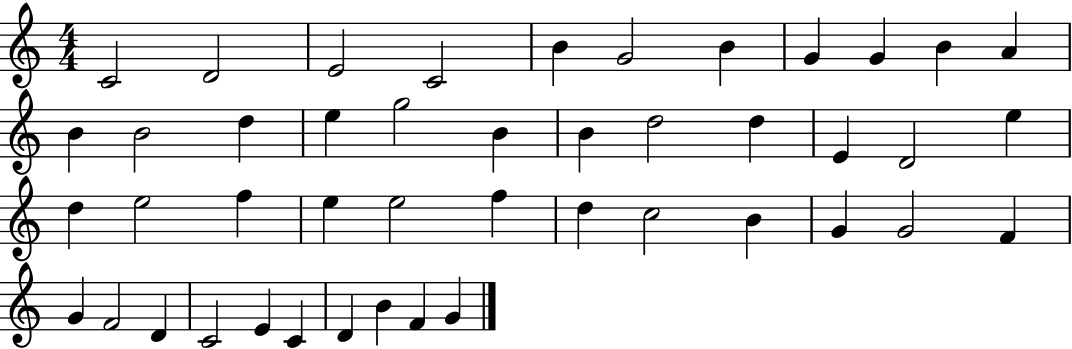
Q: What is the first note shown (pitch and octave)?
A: C4